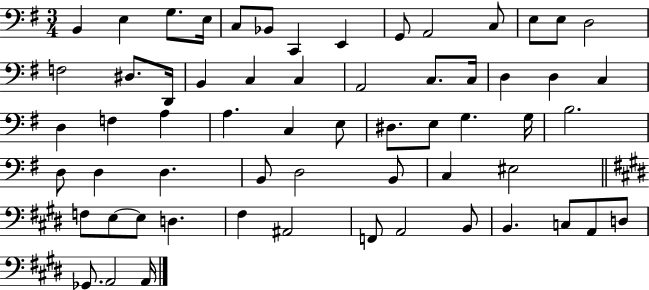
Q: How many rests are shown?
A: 0